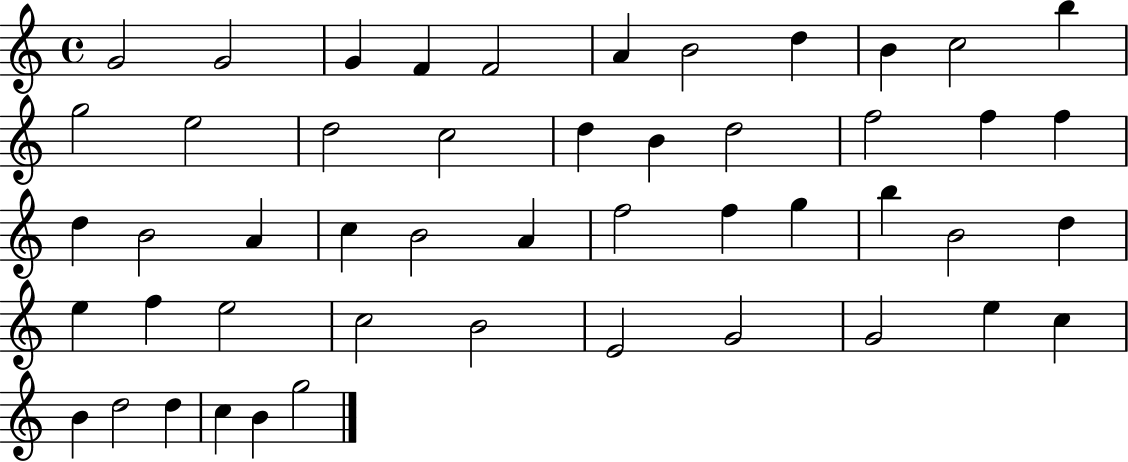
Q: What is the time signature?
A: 4/4